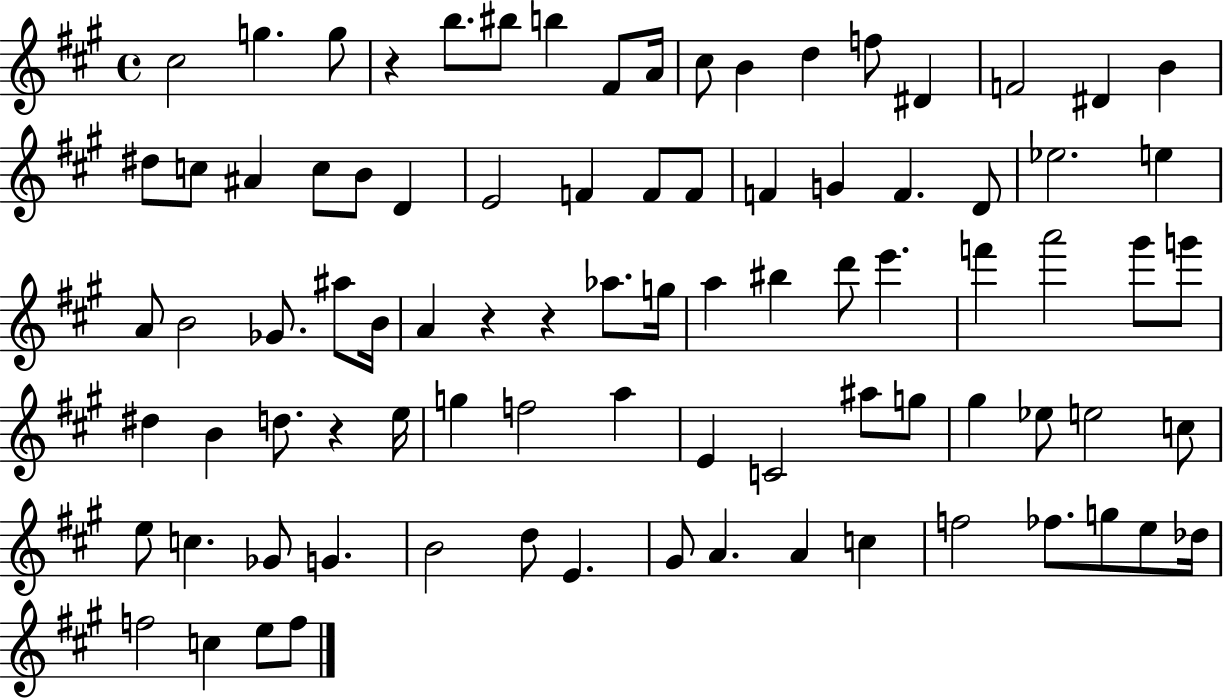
{
  \clef treble
  \time 4/4
  \defaultTimeSignature
  \key a \major
  cis''2 g''4. g''8 | r4 b''8. bis''8 b''4 fis'8 a'16 | cis''8 b'4 d''4 f''8 dis'4 | f'2 dis'4 b'4 | \break dis''8 c''8 ais'4 c''8 b'8 d'4 | e'2 f'4 f'8 f'8 | f'4 g'4 f'4. d'8 | ees''2. e''4 | \break a'8 b'2 ges'8. ais''8 b'16 | a'4 r4 r4 aes''8. g''16 | a''4 bis''4 d'''8 e'''4. | f'''4 a'''2 gis'''8 g'''8 | \break dis''4 b'4 d''8. r4 e''16 | g''4 f''2 a''4 | e'4 c'2 ais''8 g''8 | gis''4 ees''8 e''2 c''8 | \break e''8 c''4. ges'8 g'4. | b'2 d''8 e'4. | gis'8 a'4. a'4 c''4 | f''2 fes''8. g''8 e''8 des''16 | \break f''2 c''4 e''8 f''8 | \bar "|."
}